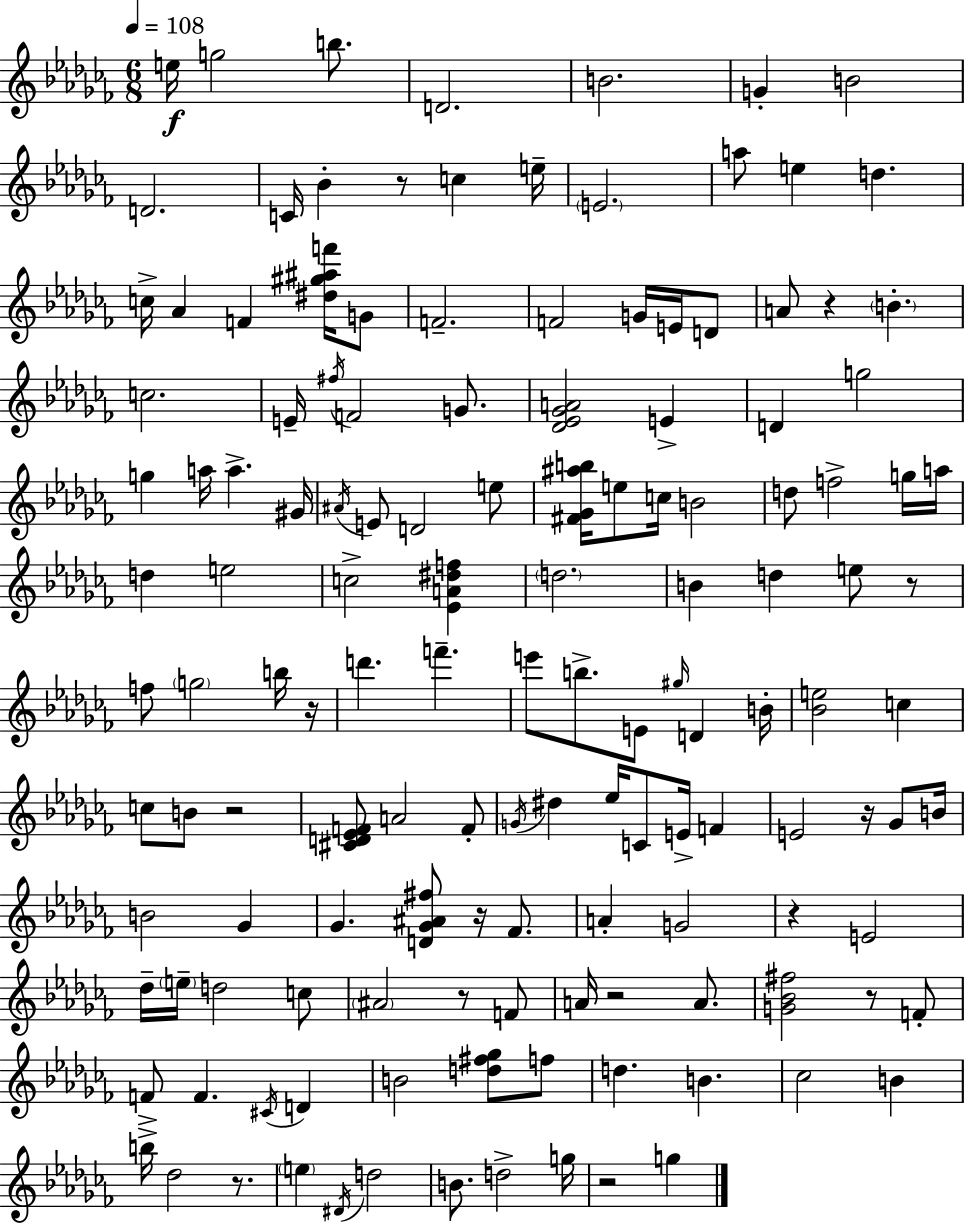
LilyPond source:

{
  \clef treble
  \numericTimeSignature
  \time 6/8
  \key aes \minor
  \tempo 4 = 108
  e''16\f g''2 b''8. | d'2. | b'2. | g'4-. b'2 | \break d'2. | c'16 bes'4-. r8 c''4 e''16-- | \parenthesize e'2. | a''8 e''4 d''4. | \break c''16-> aes'4 f'4 <dis'' gis'' ais'' f'''>16 g'8 | f'2.-- | f'2 g'16 e'16 d'8 | a'8 r4 \parenthesize b'4.-. | \break c''2. | e'16-- \acciaccatura { fis''16 } f'2 g'8. | <des' ees' ges' a'>2 e'4-> | d'4 g''2 | \break g''4 a''16 a''4.-> gis'16 | \acciaccatura { ais'16 } e'8 d'2 e''8 | <fis' ges' ais'' b''>16 e''8 c''16 b'2 | d''8 f''2-> g''16 a''16 | \break d''4 e''2 | c''2-> <ees' a' dis'' f''>4 | \parenthesize d''2. | b'4 d''4 e''8 r8 | \break f''8 \parenthesize g''2 b''16 r16 | d'''4. f'''4.-- | e'''8 b''8.-> e'8 \grace { gis''16 } d'4 b'16-. | <bes' e''>2 c''4 | \break c''8 b'8 r2 | <cis' d' ees' f'>8 a'2 f'8-. | \acciaccatura { g'16 } dis''4 ees''16 c'8 e'16-> f'4 | e'2 r16 ges'8 b'16 | \break b'2 ges'4 | ges'4. <d' ges' ais' fis''>8 r16 fes'8. | a'4-. g'2 | r4 e'2 | \break des''16-- \parenthesize e''16-- d''2 c''8 | \parenthesize ais'2 r8 f'8 | a'16 r2 a'8. | <g' bes' fis''>2 r8 f'8-. | \break f'8-> f'4. \acciaccatura { cis'16 } d'4 | b'2 <d'' fis'' ges''>8 f''8 | d''4. b'4. | ces''2 b'4 | \break b''16-> des''2 r8. | \parenthesize e''4 \acciaccatura { dis'16 } d''2 | b'8. d''2-> g''16 | r2 g''4 | \break \bar "|."
}